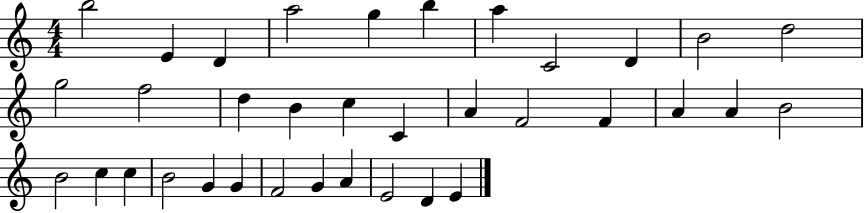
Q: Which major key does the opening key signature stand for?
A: C major